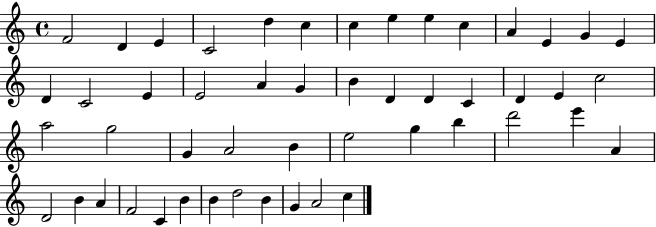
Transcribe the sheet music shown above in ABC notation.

X:1
T:
M:C
L:1/8
K:C
F4 D2 E2 | C4 d2 c2 | c2 e2 e2 c2 | A2 E2 G2 E2 |
D2 C4 E2 | E4 A2 G2 | B2 D2 D2 C2 | D2 E2 c4 |
a4 g4 | G2 A4 B2 | e4 g2 b2 | d'4 e'2 A2 |
D4 B2 A2 | F4 C2 B2 | B2 d4 B2 | G2 A4 c2 |]